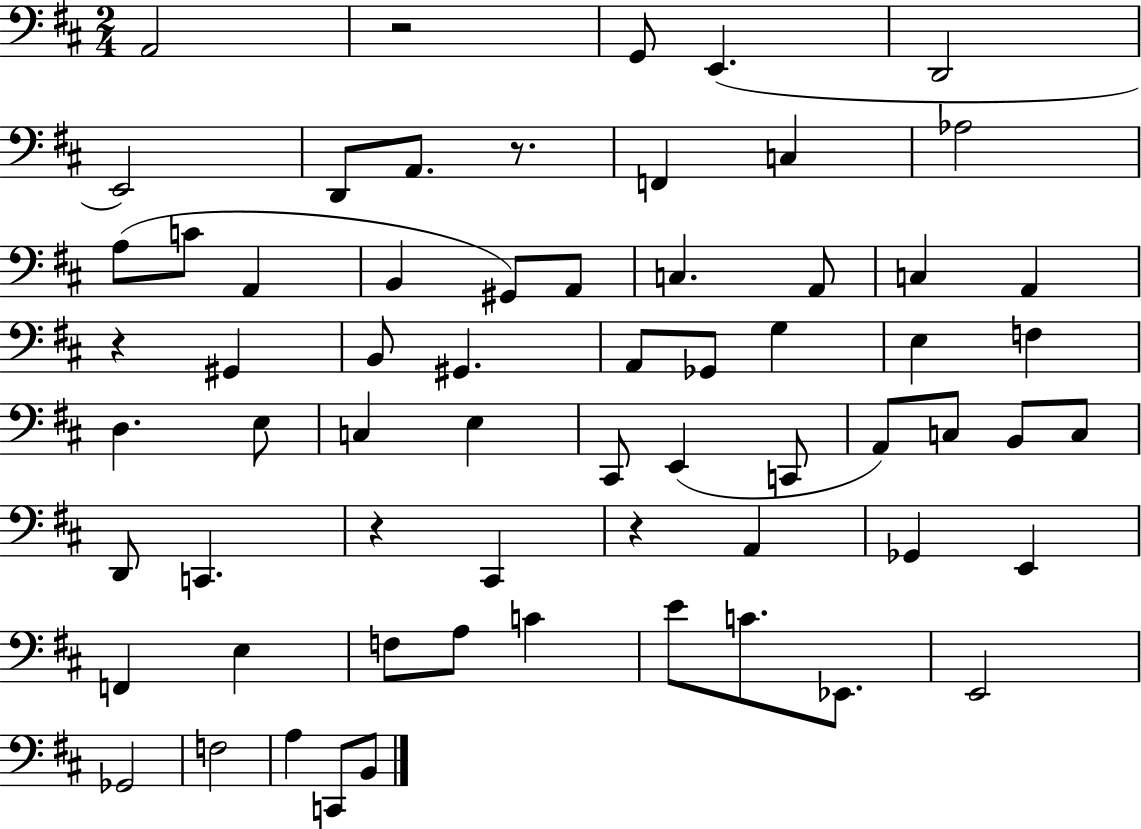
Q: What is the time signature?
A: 2/4